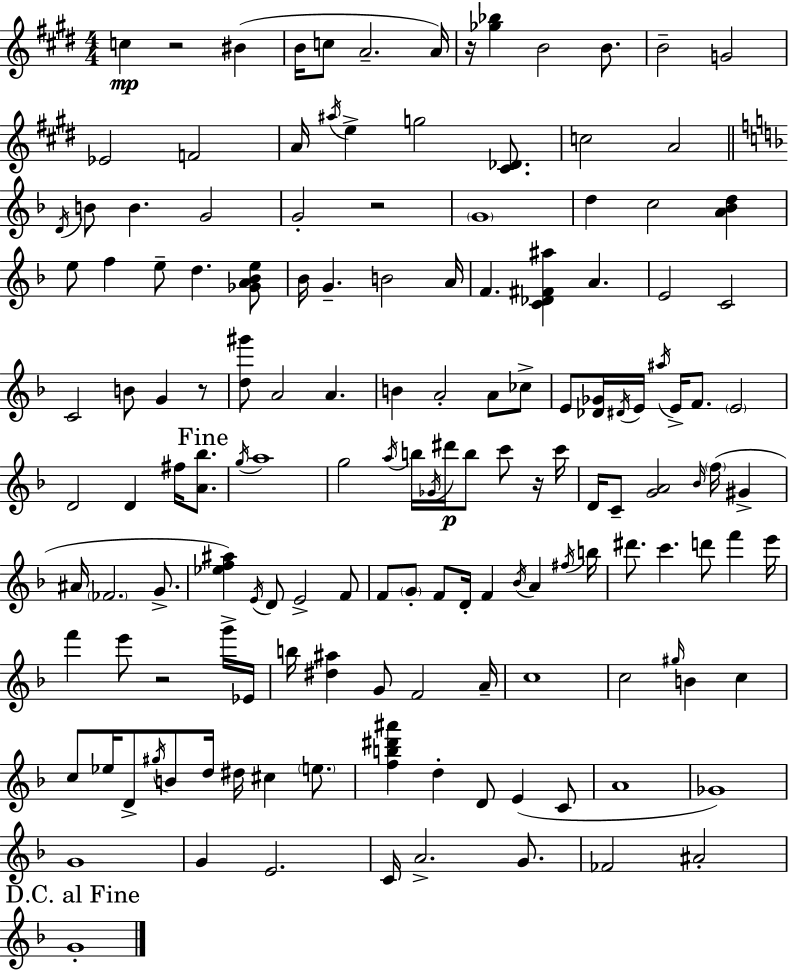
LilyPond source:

{
  \clef treble
  \numericTimeSignature
  \time 4/4
  \key e \major
  c''4\mp r2 bis'4( | b'16 c''8 a'2.-- a'16) | r16 <ges'' bes''>4 b'2 b'8. | b'2-- g'2 | \break ees'2 f'2 | a'16 \acciaccatura { ais''16 } e''4-> g''2 <cis' des'>8. | c''2 a'2 | \bar "||" \break \key f \major \acciaccatura { d'16 } b'8 b'4. g'2 | g'2-. r2 | \parenthesize g'1 | d''4 c''2 <a' bes' d''>4 | \break e''8 f''4 e''8-- d''4. <ges' a' bes' e''>8 | bes'16 g'4.-- b'2 a'16 | f'4. <c' des' fis' ais''>4 a'4. | e'2 c'2 | \break c'2 b'8 g'4 r8 | <d'' gis'''>8 a'2 a'4. | b'4 a'2-. a'8 ces''8-> | e'8 <des' ges'>16 \acciaccatura { dis'16 } e'16 \acciaccatura { ais''16 } e'16-> f'8. \parenthesize e'2 | \break d'2 d'4 fis''16 <a' bes''>8. | \once \override Score.RehearsalMark.break-visibility = #begin-of-line-invisible \once \override Score.RehearsalMark.self-alignment-X = #RIGHT \mark "Fine" \acciaccatura { g''16 } a''1 | g''2 \acciaccatura { a''16 } b''16 \acciaccatura { ges'16 }\p dis'''16 b''8 c'''8 r16 c'''16 | d'16 c'8-- <g' a'>2 \grace { bes'16 } \parenthesize f''16( gis'4-> | \break ais'16 \parenthesize fes'2. g'8.-> | <ees'' f'' ais''>4) \acciaccatura { e'16 } d'8 e'2-> f'8 | f'8 \parenthesize g'8-. f'8 d'16-. f'4 \acciaccatura { bes'16 } a'4 \acciaccatura { fis''16 } b''16 | dis'''8. c'''4. d'''8 f'''4 e'''16 | \break f'''4 e'''8 r2 g'''16-> ees'16 | b''16 <dis'' ais''>4 g'8 f'2 a'16-- | c''1 | c''2 \grace { gis''16 } b'4 c''4 | \break c''8 ees''16 d'8-> \acciaccatura { gis''16 } b'8 d''16 dis''16 cis''4 \parenthesize e''8. | <f'' b'' dis''' ais'''>4 d''4-. d'8 e'4( c'8 | a'1 | ges'1) | \break g'1 | g'4 e'2. | c'16 a'2.-> g'8. | fes'2 ais'2-. | \break g'1-. | \once \override Score.RehearsalMark.break-visibility = #begin-of-line-invisible \once \override Score.RehearsalMark.self-alignment-X = #RIGHT \mark "D.C. al Fine" \bar "|."
}